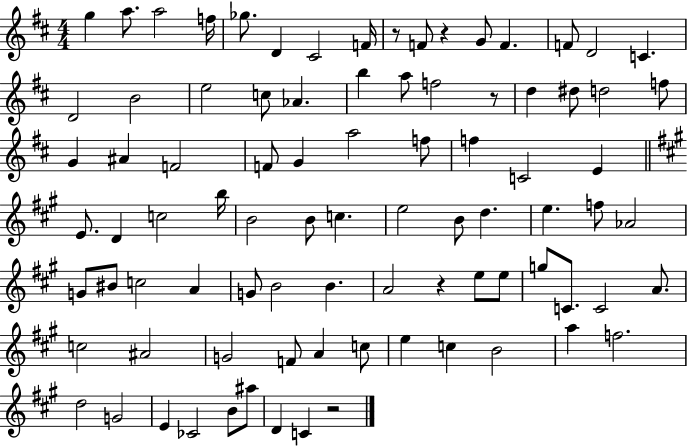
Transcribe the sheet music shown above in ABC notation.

X:1
T:
M:4/4
L:1/8
K:D
g2 a3/2 a4 =f/2 | _g3/2 D2 C4 =F/2 | z =F z2 G =F3 | =F D4 =C3 |
D4 B4 | e4 =c _A3 | b2 a =f4 z | d2 ^d =d4 =f |
G2 ^A2 =F4 | =F G2 a4 =f | =f2 =C4 E2 ||
K:A
E3/2 D2 =c4 b/2 | B4 B =c3 | e4 B d3 | e3 =f _A4 |
=G ^B =c4 A2 | =G B4 B3 | A4 z2 e e | =g =C3/2 =C4 A3/2 |
=c4 ^A4 | =G4 =F A2 =c | e2 =c2 B4 | a2 =f6 |
d4 =G4 | E2 _C4 B ^a | D2 =C2 z4 |]